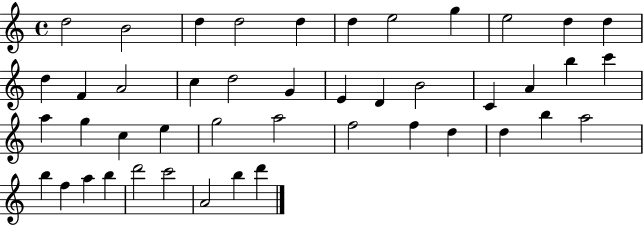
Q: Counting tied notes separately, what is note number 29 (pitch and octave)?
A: G5